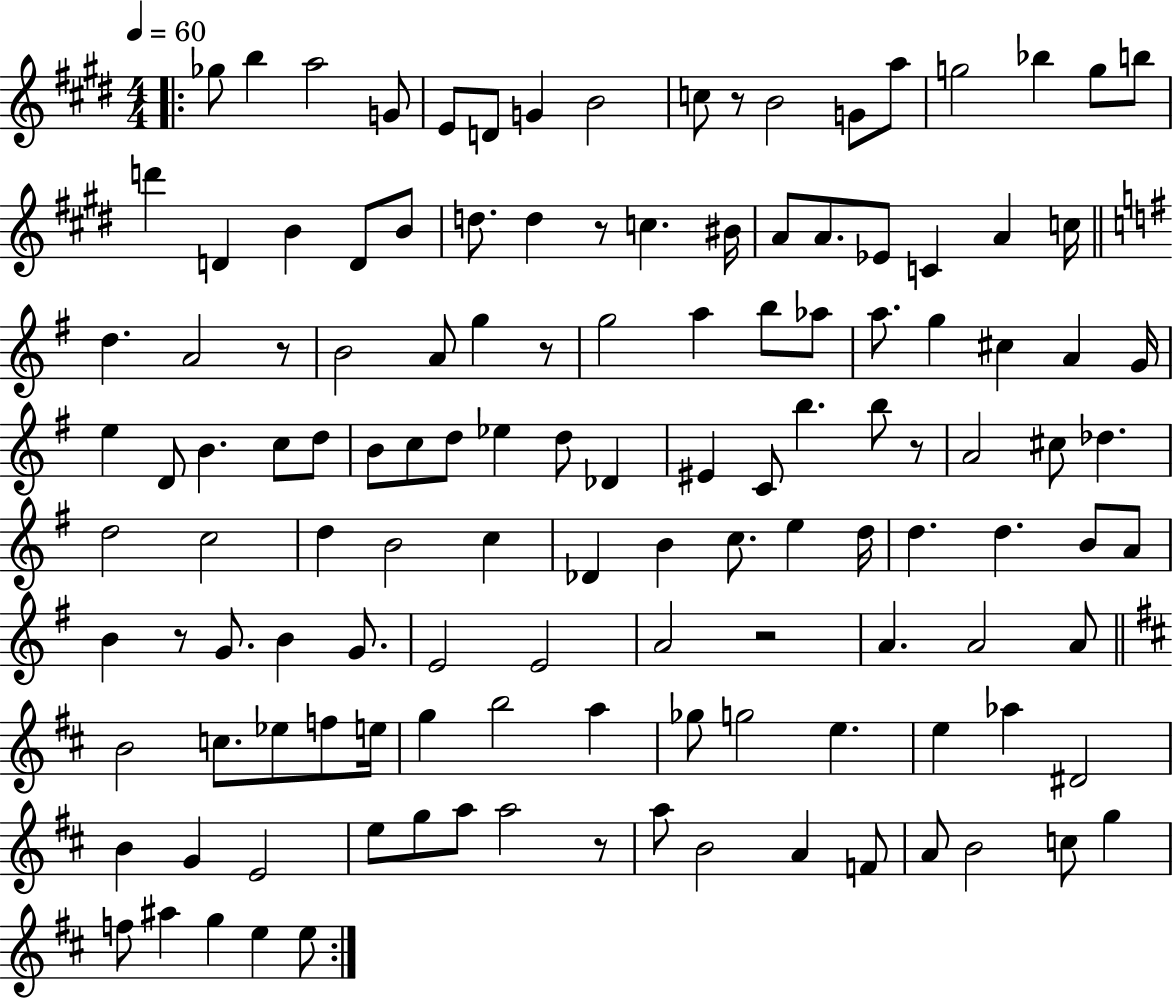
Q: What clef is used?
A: treble